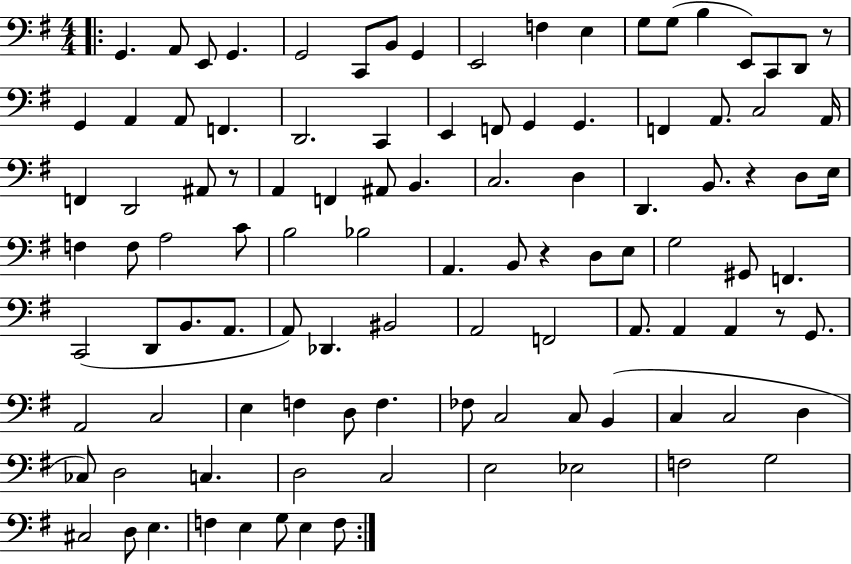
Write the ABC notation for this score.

X:1
T:
M:4/4
L:1/8
K:G clef=bass
|: G,,3 A,, E,, G,,3 | G,,4 C,, B,, G,,2 | E,,4 =F,2 E,2 | G, (G, B,2 E,,) C,, D,, z |
G,,2 A,,2 A,, =F,,3 | D,,6 C,,2 | E,,2 =F,, G,,2 G,,3 | =F,,2 A,,3/2 C,4 A,,/2 |
=F,,2 D,,4 ^A,, z | A,,2 =F,,2 ^A,, B,,3 | C,6 D,2 | D,,3 B,,3/2 z2 D, E,/2 |
=F,2 =F, A,4 C | B,4 _B,4 | A,,3 B,, z2 D, E, | G,4 ^G,, =F,,3 |
(C,,4 D,, B,,3/2 A,,3/2 | A,,) _D,,3 ^B,,4 | A,,4 =F,,4 | A,,3/2 A,,2 A,,2 z G,,3/2 |
A,,4 C,4 | E,2 =F,2 D, =F,3 | _F, C,4 C, (B,,2 | C,2 C,4 D,2 |
_C,) D,4 =C,3 | D,4 C,4 | E,4 _E,4 | =F,4 G,4 |
^C,4 D, E,3 | =F,2 E,2 G, E,2 =F, :|